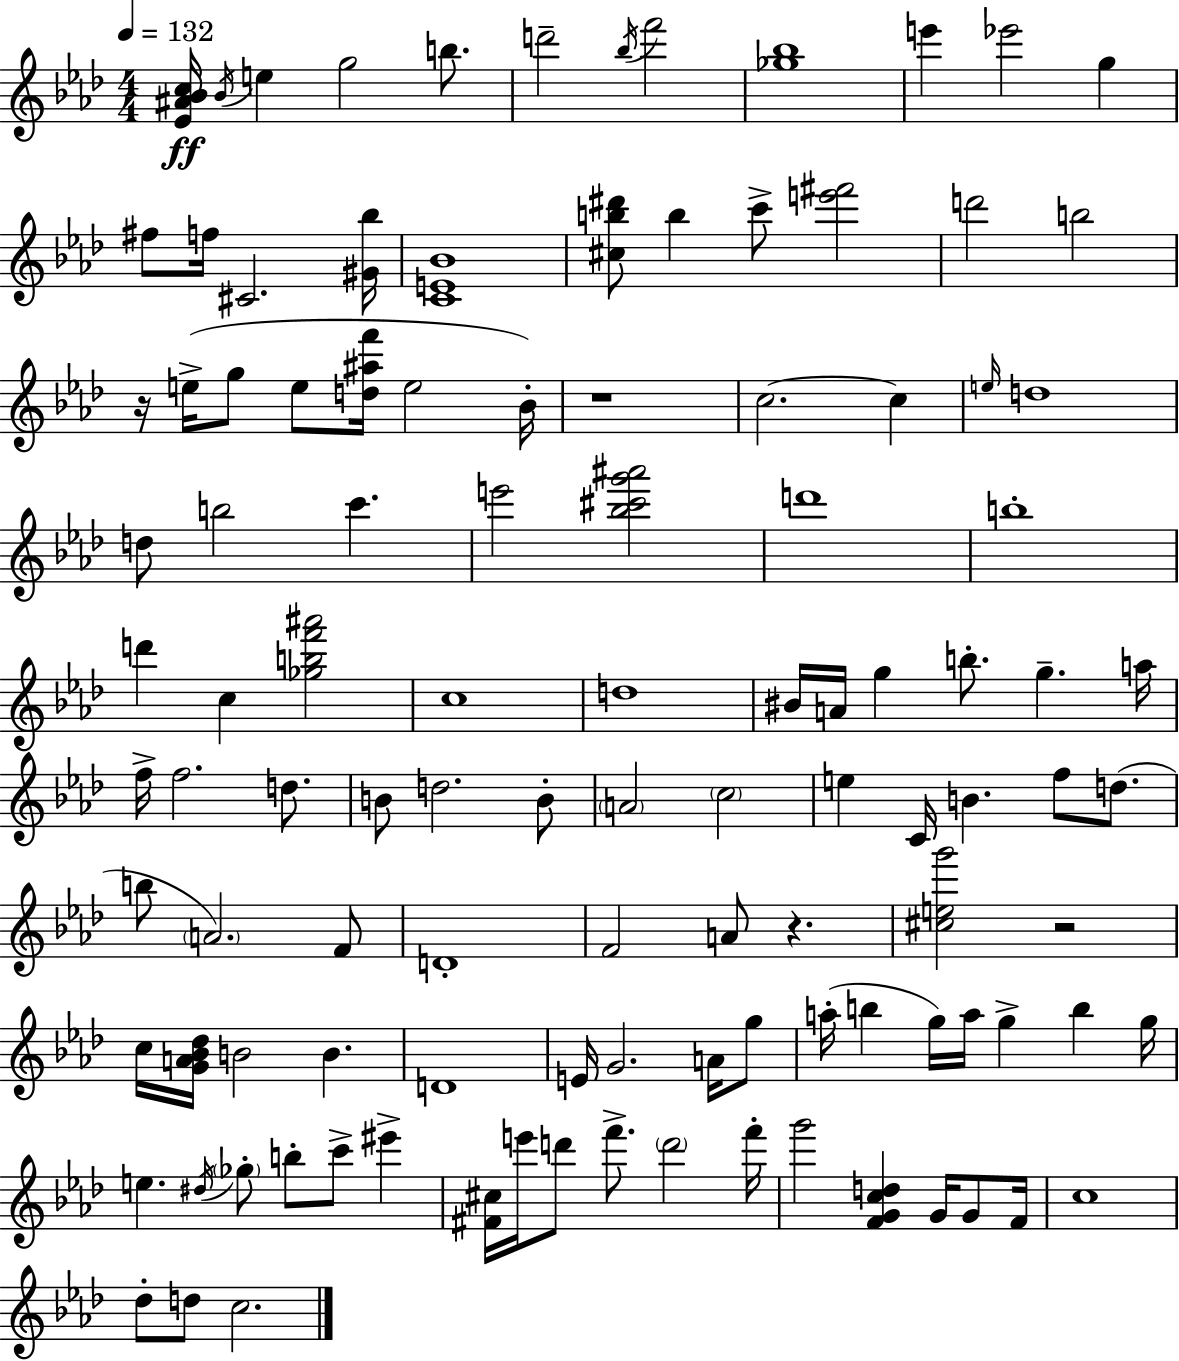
{
  \clef treble
  \numericTimeSignature
  \time 4/4
  \key aes \major
  \tempo 4 = 132
  <ees' ais' bes' c''>16\ff \acciaccatura { bes'16 } e''4 g''2 b''8. | d'''2-- \acciaccatura { bes''16 } f'''2 | <ges'' bes''>1 | e'''4 ees'''2 g''4 | \break fis''8 f''16 cis'2. <gis' bes''>16 | <c' e' bes'>1 | <cis'' b'' dis'''>8 b''4 c'''8-> <e''' fis'''>2 | d'''2 b''2 | \break r16 e''16->( g''8 e''8 <d'' ais'' f'''>16 e''2 bes'16-.) | r1 | c''2.~ c''4 | \grace { e''16 } d''1 | \break d''8 b''2 c'''4. | e'''2 <bes'' cis''' g''' ais'''>2 | d'''1 | b''1-. | \break d'''4 c''4 <ges'' b'' f''' ais'''>2 | c''1 | d''1 | bis'16 a'16 g''4 b''8.-. g''4.-- a''16 | \break f''16-> f''2. d''8. | b'8 d''2. b'8-. | \parenthesize a'2 \parenthesize c''2 | e''4 c'16 b'4. f''8 d''8.( | \break b''8 \parenthesize a'2.) f'8 | d'1-. | f'2 a'8 r4. | <cis'' e'' g'''>2 r2 | \break c''16 <g' a' bes' des''>16 b'2 b'4. | d'1 | e'16 g'2. a'16 g''8 | a''16-.( b''4 g''16) a''16 g''4-> b''4 g''16 | \break e''4. \acciaccatura { dis''16 } \parenthesize ges''8-. b''8-. c'''8-> eis'''4-> | <fis' cis''>16 e'''16 d'''8 f'''8.-> \parenthesize d'''2 f'''16-. | g'''2 <f' g' c'' d''>4 g'16 g'8 f'16 | c''1 | \break des''8-. d''8 c''2. | \bar "|."
}